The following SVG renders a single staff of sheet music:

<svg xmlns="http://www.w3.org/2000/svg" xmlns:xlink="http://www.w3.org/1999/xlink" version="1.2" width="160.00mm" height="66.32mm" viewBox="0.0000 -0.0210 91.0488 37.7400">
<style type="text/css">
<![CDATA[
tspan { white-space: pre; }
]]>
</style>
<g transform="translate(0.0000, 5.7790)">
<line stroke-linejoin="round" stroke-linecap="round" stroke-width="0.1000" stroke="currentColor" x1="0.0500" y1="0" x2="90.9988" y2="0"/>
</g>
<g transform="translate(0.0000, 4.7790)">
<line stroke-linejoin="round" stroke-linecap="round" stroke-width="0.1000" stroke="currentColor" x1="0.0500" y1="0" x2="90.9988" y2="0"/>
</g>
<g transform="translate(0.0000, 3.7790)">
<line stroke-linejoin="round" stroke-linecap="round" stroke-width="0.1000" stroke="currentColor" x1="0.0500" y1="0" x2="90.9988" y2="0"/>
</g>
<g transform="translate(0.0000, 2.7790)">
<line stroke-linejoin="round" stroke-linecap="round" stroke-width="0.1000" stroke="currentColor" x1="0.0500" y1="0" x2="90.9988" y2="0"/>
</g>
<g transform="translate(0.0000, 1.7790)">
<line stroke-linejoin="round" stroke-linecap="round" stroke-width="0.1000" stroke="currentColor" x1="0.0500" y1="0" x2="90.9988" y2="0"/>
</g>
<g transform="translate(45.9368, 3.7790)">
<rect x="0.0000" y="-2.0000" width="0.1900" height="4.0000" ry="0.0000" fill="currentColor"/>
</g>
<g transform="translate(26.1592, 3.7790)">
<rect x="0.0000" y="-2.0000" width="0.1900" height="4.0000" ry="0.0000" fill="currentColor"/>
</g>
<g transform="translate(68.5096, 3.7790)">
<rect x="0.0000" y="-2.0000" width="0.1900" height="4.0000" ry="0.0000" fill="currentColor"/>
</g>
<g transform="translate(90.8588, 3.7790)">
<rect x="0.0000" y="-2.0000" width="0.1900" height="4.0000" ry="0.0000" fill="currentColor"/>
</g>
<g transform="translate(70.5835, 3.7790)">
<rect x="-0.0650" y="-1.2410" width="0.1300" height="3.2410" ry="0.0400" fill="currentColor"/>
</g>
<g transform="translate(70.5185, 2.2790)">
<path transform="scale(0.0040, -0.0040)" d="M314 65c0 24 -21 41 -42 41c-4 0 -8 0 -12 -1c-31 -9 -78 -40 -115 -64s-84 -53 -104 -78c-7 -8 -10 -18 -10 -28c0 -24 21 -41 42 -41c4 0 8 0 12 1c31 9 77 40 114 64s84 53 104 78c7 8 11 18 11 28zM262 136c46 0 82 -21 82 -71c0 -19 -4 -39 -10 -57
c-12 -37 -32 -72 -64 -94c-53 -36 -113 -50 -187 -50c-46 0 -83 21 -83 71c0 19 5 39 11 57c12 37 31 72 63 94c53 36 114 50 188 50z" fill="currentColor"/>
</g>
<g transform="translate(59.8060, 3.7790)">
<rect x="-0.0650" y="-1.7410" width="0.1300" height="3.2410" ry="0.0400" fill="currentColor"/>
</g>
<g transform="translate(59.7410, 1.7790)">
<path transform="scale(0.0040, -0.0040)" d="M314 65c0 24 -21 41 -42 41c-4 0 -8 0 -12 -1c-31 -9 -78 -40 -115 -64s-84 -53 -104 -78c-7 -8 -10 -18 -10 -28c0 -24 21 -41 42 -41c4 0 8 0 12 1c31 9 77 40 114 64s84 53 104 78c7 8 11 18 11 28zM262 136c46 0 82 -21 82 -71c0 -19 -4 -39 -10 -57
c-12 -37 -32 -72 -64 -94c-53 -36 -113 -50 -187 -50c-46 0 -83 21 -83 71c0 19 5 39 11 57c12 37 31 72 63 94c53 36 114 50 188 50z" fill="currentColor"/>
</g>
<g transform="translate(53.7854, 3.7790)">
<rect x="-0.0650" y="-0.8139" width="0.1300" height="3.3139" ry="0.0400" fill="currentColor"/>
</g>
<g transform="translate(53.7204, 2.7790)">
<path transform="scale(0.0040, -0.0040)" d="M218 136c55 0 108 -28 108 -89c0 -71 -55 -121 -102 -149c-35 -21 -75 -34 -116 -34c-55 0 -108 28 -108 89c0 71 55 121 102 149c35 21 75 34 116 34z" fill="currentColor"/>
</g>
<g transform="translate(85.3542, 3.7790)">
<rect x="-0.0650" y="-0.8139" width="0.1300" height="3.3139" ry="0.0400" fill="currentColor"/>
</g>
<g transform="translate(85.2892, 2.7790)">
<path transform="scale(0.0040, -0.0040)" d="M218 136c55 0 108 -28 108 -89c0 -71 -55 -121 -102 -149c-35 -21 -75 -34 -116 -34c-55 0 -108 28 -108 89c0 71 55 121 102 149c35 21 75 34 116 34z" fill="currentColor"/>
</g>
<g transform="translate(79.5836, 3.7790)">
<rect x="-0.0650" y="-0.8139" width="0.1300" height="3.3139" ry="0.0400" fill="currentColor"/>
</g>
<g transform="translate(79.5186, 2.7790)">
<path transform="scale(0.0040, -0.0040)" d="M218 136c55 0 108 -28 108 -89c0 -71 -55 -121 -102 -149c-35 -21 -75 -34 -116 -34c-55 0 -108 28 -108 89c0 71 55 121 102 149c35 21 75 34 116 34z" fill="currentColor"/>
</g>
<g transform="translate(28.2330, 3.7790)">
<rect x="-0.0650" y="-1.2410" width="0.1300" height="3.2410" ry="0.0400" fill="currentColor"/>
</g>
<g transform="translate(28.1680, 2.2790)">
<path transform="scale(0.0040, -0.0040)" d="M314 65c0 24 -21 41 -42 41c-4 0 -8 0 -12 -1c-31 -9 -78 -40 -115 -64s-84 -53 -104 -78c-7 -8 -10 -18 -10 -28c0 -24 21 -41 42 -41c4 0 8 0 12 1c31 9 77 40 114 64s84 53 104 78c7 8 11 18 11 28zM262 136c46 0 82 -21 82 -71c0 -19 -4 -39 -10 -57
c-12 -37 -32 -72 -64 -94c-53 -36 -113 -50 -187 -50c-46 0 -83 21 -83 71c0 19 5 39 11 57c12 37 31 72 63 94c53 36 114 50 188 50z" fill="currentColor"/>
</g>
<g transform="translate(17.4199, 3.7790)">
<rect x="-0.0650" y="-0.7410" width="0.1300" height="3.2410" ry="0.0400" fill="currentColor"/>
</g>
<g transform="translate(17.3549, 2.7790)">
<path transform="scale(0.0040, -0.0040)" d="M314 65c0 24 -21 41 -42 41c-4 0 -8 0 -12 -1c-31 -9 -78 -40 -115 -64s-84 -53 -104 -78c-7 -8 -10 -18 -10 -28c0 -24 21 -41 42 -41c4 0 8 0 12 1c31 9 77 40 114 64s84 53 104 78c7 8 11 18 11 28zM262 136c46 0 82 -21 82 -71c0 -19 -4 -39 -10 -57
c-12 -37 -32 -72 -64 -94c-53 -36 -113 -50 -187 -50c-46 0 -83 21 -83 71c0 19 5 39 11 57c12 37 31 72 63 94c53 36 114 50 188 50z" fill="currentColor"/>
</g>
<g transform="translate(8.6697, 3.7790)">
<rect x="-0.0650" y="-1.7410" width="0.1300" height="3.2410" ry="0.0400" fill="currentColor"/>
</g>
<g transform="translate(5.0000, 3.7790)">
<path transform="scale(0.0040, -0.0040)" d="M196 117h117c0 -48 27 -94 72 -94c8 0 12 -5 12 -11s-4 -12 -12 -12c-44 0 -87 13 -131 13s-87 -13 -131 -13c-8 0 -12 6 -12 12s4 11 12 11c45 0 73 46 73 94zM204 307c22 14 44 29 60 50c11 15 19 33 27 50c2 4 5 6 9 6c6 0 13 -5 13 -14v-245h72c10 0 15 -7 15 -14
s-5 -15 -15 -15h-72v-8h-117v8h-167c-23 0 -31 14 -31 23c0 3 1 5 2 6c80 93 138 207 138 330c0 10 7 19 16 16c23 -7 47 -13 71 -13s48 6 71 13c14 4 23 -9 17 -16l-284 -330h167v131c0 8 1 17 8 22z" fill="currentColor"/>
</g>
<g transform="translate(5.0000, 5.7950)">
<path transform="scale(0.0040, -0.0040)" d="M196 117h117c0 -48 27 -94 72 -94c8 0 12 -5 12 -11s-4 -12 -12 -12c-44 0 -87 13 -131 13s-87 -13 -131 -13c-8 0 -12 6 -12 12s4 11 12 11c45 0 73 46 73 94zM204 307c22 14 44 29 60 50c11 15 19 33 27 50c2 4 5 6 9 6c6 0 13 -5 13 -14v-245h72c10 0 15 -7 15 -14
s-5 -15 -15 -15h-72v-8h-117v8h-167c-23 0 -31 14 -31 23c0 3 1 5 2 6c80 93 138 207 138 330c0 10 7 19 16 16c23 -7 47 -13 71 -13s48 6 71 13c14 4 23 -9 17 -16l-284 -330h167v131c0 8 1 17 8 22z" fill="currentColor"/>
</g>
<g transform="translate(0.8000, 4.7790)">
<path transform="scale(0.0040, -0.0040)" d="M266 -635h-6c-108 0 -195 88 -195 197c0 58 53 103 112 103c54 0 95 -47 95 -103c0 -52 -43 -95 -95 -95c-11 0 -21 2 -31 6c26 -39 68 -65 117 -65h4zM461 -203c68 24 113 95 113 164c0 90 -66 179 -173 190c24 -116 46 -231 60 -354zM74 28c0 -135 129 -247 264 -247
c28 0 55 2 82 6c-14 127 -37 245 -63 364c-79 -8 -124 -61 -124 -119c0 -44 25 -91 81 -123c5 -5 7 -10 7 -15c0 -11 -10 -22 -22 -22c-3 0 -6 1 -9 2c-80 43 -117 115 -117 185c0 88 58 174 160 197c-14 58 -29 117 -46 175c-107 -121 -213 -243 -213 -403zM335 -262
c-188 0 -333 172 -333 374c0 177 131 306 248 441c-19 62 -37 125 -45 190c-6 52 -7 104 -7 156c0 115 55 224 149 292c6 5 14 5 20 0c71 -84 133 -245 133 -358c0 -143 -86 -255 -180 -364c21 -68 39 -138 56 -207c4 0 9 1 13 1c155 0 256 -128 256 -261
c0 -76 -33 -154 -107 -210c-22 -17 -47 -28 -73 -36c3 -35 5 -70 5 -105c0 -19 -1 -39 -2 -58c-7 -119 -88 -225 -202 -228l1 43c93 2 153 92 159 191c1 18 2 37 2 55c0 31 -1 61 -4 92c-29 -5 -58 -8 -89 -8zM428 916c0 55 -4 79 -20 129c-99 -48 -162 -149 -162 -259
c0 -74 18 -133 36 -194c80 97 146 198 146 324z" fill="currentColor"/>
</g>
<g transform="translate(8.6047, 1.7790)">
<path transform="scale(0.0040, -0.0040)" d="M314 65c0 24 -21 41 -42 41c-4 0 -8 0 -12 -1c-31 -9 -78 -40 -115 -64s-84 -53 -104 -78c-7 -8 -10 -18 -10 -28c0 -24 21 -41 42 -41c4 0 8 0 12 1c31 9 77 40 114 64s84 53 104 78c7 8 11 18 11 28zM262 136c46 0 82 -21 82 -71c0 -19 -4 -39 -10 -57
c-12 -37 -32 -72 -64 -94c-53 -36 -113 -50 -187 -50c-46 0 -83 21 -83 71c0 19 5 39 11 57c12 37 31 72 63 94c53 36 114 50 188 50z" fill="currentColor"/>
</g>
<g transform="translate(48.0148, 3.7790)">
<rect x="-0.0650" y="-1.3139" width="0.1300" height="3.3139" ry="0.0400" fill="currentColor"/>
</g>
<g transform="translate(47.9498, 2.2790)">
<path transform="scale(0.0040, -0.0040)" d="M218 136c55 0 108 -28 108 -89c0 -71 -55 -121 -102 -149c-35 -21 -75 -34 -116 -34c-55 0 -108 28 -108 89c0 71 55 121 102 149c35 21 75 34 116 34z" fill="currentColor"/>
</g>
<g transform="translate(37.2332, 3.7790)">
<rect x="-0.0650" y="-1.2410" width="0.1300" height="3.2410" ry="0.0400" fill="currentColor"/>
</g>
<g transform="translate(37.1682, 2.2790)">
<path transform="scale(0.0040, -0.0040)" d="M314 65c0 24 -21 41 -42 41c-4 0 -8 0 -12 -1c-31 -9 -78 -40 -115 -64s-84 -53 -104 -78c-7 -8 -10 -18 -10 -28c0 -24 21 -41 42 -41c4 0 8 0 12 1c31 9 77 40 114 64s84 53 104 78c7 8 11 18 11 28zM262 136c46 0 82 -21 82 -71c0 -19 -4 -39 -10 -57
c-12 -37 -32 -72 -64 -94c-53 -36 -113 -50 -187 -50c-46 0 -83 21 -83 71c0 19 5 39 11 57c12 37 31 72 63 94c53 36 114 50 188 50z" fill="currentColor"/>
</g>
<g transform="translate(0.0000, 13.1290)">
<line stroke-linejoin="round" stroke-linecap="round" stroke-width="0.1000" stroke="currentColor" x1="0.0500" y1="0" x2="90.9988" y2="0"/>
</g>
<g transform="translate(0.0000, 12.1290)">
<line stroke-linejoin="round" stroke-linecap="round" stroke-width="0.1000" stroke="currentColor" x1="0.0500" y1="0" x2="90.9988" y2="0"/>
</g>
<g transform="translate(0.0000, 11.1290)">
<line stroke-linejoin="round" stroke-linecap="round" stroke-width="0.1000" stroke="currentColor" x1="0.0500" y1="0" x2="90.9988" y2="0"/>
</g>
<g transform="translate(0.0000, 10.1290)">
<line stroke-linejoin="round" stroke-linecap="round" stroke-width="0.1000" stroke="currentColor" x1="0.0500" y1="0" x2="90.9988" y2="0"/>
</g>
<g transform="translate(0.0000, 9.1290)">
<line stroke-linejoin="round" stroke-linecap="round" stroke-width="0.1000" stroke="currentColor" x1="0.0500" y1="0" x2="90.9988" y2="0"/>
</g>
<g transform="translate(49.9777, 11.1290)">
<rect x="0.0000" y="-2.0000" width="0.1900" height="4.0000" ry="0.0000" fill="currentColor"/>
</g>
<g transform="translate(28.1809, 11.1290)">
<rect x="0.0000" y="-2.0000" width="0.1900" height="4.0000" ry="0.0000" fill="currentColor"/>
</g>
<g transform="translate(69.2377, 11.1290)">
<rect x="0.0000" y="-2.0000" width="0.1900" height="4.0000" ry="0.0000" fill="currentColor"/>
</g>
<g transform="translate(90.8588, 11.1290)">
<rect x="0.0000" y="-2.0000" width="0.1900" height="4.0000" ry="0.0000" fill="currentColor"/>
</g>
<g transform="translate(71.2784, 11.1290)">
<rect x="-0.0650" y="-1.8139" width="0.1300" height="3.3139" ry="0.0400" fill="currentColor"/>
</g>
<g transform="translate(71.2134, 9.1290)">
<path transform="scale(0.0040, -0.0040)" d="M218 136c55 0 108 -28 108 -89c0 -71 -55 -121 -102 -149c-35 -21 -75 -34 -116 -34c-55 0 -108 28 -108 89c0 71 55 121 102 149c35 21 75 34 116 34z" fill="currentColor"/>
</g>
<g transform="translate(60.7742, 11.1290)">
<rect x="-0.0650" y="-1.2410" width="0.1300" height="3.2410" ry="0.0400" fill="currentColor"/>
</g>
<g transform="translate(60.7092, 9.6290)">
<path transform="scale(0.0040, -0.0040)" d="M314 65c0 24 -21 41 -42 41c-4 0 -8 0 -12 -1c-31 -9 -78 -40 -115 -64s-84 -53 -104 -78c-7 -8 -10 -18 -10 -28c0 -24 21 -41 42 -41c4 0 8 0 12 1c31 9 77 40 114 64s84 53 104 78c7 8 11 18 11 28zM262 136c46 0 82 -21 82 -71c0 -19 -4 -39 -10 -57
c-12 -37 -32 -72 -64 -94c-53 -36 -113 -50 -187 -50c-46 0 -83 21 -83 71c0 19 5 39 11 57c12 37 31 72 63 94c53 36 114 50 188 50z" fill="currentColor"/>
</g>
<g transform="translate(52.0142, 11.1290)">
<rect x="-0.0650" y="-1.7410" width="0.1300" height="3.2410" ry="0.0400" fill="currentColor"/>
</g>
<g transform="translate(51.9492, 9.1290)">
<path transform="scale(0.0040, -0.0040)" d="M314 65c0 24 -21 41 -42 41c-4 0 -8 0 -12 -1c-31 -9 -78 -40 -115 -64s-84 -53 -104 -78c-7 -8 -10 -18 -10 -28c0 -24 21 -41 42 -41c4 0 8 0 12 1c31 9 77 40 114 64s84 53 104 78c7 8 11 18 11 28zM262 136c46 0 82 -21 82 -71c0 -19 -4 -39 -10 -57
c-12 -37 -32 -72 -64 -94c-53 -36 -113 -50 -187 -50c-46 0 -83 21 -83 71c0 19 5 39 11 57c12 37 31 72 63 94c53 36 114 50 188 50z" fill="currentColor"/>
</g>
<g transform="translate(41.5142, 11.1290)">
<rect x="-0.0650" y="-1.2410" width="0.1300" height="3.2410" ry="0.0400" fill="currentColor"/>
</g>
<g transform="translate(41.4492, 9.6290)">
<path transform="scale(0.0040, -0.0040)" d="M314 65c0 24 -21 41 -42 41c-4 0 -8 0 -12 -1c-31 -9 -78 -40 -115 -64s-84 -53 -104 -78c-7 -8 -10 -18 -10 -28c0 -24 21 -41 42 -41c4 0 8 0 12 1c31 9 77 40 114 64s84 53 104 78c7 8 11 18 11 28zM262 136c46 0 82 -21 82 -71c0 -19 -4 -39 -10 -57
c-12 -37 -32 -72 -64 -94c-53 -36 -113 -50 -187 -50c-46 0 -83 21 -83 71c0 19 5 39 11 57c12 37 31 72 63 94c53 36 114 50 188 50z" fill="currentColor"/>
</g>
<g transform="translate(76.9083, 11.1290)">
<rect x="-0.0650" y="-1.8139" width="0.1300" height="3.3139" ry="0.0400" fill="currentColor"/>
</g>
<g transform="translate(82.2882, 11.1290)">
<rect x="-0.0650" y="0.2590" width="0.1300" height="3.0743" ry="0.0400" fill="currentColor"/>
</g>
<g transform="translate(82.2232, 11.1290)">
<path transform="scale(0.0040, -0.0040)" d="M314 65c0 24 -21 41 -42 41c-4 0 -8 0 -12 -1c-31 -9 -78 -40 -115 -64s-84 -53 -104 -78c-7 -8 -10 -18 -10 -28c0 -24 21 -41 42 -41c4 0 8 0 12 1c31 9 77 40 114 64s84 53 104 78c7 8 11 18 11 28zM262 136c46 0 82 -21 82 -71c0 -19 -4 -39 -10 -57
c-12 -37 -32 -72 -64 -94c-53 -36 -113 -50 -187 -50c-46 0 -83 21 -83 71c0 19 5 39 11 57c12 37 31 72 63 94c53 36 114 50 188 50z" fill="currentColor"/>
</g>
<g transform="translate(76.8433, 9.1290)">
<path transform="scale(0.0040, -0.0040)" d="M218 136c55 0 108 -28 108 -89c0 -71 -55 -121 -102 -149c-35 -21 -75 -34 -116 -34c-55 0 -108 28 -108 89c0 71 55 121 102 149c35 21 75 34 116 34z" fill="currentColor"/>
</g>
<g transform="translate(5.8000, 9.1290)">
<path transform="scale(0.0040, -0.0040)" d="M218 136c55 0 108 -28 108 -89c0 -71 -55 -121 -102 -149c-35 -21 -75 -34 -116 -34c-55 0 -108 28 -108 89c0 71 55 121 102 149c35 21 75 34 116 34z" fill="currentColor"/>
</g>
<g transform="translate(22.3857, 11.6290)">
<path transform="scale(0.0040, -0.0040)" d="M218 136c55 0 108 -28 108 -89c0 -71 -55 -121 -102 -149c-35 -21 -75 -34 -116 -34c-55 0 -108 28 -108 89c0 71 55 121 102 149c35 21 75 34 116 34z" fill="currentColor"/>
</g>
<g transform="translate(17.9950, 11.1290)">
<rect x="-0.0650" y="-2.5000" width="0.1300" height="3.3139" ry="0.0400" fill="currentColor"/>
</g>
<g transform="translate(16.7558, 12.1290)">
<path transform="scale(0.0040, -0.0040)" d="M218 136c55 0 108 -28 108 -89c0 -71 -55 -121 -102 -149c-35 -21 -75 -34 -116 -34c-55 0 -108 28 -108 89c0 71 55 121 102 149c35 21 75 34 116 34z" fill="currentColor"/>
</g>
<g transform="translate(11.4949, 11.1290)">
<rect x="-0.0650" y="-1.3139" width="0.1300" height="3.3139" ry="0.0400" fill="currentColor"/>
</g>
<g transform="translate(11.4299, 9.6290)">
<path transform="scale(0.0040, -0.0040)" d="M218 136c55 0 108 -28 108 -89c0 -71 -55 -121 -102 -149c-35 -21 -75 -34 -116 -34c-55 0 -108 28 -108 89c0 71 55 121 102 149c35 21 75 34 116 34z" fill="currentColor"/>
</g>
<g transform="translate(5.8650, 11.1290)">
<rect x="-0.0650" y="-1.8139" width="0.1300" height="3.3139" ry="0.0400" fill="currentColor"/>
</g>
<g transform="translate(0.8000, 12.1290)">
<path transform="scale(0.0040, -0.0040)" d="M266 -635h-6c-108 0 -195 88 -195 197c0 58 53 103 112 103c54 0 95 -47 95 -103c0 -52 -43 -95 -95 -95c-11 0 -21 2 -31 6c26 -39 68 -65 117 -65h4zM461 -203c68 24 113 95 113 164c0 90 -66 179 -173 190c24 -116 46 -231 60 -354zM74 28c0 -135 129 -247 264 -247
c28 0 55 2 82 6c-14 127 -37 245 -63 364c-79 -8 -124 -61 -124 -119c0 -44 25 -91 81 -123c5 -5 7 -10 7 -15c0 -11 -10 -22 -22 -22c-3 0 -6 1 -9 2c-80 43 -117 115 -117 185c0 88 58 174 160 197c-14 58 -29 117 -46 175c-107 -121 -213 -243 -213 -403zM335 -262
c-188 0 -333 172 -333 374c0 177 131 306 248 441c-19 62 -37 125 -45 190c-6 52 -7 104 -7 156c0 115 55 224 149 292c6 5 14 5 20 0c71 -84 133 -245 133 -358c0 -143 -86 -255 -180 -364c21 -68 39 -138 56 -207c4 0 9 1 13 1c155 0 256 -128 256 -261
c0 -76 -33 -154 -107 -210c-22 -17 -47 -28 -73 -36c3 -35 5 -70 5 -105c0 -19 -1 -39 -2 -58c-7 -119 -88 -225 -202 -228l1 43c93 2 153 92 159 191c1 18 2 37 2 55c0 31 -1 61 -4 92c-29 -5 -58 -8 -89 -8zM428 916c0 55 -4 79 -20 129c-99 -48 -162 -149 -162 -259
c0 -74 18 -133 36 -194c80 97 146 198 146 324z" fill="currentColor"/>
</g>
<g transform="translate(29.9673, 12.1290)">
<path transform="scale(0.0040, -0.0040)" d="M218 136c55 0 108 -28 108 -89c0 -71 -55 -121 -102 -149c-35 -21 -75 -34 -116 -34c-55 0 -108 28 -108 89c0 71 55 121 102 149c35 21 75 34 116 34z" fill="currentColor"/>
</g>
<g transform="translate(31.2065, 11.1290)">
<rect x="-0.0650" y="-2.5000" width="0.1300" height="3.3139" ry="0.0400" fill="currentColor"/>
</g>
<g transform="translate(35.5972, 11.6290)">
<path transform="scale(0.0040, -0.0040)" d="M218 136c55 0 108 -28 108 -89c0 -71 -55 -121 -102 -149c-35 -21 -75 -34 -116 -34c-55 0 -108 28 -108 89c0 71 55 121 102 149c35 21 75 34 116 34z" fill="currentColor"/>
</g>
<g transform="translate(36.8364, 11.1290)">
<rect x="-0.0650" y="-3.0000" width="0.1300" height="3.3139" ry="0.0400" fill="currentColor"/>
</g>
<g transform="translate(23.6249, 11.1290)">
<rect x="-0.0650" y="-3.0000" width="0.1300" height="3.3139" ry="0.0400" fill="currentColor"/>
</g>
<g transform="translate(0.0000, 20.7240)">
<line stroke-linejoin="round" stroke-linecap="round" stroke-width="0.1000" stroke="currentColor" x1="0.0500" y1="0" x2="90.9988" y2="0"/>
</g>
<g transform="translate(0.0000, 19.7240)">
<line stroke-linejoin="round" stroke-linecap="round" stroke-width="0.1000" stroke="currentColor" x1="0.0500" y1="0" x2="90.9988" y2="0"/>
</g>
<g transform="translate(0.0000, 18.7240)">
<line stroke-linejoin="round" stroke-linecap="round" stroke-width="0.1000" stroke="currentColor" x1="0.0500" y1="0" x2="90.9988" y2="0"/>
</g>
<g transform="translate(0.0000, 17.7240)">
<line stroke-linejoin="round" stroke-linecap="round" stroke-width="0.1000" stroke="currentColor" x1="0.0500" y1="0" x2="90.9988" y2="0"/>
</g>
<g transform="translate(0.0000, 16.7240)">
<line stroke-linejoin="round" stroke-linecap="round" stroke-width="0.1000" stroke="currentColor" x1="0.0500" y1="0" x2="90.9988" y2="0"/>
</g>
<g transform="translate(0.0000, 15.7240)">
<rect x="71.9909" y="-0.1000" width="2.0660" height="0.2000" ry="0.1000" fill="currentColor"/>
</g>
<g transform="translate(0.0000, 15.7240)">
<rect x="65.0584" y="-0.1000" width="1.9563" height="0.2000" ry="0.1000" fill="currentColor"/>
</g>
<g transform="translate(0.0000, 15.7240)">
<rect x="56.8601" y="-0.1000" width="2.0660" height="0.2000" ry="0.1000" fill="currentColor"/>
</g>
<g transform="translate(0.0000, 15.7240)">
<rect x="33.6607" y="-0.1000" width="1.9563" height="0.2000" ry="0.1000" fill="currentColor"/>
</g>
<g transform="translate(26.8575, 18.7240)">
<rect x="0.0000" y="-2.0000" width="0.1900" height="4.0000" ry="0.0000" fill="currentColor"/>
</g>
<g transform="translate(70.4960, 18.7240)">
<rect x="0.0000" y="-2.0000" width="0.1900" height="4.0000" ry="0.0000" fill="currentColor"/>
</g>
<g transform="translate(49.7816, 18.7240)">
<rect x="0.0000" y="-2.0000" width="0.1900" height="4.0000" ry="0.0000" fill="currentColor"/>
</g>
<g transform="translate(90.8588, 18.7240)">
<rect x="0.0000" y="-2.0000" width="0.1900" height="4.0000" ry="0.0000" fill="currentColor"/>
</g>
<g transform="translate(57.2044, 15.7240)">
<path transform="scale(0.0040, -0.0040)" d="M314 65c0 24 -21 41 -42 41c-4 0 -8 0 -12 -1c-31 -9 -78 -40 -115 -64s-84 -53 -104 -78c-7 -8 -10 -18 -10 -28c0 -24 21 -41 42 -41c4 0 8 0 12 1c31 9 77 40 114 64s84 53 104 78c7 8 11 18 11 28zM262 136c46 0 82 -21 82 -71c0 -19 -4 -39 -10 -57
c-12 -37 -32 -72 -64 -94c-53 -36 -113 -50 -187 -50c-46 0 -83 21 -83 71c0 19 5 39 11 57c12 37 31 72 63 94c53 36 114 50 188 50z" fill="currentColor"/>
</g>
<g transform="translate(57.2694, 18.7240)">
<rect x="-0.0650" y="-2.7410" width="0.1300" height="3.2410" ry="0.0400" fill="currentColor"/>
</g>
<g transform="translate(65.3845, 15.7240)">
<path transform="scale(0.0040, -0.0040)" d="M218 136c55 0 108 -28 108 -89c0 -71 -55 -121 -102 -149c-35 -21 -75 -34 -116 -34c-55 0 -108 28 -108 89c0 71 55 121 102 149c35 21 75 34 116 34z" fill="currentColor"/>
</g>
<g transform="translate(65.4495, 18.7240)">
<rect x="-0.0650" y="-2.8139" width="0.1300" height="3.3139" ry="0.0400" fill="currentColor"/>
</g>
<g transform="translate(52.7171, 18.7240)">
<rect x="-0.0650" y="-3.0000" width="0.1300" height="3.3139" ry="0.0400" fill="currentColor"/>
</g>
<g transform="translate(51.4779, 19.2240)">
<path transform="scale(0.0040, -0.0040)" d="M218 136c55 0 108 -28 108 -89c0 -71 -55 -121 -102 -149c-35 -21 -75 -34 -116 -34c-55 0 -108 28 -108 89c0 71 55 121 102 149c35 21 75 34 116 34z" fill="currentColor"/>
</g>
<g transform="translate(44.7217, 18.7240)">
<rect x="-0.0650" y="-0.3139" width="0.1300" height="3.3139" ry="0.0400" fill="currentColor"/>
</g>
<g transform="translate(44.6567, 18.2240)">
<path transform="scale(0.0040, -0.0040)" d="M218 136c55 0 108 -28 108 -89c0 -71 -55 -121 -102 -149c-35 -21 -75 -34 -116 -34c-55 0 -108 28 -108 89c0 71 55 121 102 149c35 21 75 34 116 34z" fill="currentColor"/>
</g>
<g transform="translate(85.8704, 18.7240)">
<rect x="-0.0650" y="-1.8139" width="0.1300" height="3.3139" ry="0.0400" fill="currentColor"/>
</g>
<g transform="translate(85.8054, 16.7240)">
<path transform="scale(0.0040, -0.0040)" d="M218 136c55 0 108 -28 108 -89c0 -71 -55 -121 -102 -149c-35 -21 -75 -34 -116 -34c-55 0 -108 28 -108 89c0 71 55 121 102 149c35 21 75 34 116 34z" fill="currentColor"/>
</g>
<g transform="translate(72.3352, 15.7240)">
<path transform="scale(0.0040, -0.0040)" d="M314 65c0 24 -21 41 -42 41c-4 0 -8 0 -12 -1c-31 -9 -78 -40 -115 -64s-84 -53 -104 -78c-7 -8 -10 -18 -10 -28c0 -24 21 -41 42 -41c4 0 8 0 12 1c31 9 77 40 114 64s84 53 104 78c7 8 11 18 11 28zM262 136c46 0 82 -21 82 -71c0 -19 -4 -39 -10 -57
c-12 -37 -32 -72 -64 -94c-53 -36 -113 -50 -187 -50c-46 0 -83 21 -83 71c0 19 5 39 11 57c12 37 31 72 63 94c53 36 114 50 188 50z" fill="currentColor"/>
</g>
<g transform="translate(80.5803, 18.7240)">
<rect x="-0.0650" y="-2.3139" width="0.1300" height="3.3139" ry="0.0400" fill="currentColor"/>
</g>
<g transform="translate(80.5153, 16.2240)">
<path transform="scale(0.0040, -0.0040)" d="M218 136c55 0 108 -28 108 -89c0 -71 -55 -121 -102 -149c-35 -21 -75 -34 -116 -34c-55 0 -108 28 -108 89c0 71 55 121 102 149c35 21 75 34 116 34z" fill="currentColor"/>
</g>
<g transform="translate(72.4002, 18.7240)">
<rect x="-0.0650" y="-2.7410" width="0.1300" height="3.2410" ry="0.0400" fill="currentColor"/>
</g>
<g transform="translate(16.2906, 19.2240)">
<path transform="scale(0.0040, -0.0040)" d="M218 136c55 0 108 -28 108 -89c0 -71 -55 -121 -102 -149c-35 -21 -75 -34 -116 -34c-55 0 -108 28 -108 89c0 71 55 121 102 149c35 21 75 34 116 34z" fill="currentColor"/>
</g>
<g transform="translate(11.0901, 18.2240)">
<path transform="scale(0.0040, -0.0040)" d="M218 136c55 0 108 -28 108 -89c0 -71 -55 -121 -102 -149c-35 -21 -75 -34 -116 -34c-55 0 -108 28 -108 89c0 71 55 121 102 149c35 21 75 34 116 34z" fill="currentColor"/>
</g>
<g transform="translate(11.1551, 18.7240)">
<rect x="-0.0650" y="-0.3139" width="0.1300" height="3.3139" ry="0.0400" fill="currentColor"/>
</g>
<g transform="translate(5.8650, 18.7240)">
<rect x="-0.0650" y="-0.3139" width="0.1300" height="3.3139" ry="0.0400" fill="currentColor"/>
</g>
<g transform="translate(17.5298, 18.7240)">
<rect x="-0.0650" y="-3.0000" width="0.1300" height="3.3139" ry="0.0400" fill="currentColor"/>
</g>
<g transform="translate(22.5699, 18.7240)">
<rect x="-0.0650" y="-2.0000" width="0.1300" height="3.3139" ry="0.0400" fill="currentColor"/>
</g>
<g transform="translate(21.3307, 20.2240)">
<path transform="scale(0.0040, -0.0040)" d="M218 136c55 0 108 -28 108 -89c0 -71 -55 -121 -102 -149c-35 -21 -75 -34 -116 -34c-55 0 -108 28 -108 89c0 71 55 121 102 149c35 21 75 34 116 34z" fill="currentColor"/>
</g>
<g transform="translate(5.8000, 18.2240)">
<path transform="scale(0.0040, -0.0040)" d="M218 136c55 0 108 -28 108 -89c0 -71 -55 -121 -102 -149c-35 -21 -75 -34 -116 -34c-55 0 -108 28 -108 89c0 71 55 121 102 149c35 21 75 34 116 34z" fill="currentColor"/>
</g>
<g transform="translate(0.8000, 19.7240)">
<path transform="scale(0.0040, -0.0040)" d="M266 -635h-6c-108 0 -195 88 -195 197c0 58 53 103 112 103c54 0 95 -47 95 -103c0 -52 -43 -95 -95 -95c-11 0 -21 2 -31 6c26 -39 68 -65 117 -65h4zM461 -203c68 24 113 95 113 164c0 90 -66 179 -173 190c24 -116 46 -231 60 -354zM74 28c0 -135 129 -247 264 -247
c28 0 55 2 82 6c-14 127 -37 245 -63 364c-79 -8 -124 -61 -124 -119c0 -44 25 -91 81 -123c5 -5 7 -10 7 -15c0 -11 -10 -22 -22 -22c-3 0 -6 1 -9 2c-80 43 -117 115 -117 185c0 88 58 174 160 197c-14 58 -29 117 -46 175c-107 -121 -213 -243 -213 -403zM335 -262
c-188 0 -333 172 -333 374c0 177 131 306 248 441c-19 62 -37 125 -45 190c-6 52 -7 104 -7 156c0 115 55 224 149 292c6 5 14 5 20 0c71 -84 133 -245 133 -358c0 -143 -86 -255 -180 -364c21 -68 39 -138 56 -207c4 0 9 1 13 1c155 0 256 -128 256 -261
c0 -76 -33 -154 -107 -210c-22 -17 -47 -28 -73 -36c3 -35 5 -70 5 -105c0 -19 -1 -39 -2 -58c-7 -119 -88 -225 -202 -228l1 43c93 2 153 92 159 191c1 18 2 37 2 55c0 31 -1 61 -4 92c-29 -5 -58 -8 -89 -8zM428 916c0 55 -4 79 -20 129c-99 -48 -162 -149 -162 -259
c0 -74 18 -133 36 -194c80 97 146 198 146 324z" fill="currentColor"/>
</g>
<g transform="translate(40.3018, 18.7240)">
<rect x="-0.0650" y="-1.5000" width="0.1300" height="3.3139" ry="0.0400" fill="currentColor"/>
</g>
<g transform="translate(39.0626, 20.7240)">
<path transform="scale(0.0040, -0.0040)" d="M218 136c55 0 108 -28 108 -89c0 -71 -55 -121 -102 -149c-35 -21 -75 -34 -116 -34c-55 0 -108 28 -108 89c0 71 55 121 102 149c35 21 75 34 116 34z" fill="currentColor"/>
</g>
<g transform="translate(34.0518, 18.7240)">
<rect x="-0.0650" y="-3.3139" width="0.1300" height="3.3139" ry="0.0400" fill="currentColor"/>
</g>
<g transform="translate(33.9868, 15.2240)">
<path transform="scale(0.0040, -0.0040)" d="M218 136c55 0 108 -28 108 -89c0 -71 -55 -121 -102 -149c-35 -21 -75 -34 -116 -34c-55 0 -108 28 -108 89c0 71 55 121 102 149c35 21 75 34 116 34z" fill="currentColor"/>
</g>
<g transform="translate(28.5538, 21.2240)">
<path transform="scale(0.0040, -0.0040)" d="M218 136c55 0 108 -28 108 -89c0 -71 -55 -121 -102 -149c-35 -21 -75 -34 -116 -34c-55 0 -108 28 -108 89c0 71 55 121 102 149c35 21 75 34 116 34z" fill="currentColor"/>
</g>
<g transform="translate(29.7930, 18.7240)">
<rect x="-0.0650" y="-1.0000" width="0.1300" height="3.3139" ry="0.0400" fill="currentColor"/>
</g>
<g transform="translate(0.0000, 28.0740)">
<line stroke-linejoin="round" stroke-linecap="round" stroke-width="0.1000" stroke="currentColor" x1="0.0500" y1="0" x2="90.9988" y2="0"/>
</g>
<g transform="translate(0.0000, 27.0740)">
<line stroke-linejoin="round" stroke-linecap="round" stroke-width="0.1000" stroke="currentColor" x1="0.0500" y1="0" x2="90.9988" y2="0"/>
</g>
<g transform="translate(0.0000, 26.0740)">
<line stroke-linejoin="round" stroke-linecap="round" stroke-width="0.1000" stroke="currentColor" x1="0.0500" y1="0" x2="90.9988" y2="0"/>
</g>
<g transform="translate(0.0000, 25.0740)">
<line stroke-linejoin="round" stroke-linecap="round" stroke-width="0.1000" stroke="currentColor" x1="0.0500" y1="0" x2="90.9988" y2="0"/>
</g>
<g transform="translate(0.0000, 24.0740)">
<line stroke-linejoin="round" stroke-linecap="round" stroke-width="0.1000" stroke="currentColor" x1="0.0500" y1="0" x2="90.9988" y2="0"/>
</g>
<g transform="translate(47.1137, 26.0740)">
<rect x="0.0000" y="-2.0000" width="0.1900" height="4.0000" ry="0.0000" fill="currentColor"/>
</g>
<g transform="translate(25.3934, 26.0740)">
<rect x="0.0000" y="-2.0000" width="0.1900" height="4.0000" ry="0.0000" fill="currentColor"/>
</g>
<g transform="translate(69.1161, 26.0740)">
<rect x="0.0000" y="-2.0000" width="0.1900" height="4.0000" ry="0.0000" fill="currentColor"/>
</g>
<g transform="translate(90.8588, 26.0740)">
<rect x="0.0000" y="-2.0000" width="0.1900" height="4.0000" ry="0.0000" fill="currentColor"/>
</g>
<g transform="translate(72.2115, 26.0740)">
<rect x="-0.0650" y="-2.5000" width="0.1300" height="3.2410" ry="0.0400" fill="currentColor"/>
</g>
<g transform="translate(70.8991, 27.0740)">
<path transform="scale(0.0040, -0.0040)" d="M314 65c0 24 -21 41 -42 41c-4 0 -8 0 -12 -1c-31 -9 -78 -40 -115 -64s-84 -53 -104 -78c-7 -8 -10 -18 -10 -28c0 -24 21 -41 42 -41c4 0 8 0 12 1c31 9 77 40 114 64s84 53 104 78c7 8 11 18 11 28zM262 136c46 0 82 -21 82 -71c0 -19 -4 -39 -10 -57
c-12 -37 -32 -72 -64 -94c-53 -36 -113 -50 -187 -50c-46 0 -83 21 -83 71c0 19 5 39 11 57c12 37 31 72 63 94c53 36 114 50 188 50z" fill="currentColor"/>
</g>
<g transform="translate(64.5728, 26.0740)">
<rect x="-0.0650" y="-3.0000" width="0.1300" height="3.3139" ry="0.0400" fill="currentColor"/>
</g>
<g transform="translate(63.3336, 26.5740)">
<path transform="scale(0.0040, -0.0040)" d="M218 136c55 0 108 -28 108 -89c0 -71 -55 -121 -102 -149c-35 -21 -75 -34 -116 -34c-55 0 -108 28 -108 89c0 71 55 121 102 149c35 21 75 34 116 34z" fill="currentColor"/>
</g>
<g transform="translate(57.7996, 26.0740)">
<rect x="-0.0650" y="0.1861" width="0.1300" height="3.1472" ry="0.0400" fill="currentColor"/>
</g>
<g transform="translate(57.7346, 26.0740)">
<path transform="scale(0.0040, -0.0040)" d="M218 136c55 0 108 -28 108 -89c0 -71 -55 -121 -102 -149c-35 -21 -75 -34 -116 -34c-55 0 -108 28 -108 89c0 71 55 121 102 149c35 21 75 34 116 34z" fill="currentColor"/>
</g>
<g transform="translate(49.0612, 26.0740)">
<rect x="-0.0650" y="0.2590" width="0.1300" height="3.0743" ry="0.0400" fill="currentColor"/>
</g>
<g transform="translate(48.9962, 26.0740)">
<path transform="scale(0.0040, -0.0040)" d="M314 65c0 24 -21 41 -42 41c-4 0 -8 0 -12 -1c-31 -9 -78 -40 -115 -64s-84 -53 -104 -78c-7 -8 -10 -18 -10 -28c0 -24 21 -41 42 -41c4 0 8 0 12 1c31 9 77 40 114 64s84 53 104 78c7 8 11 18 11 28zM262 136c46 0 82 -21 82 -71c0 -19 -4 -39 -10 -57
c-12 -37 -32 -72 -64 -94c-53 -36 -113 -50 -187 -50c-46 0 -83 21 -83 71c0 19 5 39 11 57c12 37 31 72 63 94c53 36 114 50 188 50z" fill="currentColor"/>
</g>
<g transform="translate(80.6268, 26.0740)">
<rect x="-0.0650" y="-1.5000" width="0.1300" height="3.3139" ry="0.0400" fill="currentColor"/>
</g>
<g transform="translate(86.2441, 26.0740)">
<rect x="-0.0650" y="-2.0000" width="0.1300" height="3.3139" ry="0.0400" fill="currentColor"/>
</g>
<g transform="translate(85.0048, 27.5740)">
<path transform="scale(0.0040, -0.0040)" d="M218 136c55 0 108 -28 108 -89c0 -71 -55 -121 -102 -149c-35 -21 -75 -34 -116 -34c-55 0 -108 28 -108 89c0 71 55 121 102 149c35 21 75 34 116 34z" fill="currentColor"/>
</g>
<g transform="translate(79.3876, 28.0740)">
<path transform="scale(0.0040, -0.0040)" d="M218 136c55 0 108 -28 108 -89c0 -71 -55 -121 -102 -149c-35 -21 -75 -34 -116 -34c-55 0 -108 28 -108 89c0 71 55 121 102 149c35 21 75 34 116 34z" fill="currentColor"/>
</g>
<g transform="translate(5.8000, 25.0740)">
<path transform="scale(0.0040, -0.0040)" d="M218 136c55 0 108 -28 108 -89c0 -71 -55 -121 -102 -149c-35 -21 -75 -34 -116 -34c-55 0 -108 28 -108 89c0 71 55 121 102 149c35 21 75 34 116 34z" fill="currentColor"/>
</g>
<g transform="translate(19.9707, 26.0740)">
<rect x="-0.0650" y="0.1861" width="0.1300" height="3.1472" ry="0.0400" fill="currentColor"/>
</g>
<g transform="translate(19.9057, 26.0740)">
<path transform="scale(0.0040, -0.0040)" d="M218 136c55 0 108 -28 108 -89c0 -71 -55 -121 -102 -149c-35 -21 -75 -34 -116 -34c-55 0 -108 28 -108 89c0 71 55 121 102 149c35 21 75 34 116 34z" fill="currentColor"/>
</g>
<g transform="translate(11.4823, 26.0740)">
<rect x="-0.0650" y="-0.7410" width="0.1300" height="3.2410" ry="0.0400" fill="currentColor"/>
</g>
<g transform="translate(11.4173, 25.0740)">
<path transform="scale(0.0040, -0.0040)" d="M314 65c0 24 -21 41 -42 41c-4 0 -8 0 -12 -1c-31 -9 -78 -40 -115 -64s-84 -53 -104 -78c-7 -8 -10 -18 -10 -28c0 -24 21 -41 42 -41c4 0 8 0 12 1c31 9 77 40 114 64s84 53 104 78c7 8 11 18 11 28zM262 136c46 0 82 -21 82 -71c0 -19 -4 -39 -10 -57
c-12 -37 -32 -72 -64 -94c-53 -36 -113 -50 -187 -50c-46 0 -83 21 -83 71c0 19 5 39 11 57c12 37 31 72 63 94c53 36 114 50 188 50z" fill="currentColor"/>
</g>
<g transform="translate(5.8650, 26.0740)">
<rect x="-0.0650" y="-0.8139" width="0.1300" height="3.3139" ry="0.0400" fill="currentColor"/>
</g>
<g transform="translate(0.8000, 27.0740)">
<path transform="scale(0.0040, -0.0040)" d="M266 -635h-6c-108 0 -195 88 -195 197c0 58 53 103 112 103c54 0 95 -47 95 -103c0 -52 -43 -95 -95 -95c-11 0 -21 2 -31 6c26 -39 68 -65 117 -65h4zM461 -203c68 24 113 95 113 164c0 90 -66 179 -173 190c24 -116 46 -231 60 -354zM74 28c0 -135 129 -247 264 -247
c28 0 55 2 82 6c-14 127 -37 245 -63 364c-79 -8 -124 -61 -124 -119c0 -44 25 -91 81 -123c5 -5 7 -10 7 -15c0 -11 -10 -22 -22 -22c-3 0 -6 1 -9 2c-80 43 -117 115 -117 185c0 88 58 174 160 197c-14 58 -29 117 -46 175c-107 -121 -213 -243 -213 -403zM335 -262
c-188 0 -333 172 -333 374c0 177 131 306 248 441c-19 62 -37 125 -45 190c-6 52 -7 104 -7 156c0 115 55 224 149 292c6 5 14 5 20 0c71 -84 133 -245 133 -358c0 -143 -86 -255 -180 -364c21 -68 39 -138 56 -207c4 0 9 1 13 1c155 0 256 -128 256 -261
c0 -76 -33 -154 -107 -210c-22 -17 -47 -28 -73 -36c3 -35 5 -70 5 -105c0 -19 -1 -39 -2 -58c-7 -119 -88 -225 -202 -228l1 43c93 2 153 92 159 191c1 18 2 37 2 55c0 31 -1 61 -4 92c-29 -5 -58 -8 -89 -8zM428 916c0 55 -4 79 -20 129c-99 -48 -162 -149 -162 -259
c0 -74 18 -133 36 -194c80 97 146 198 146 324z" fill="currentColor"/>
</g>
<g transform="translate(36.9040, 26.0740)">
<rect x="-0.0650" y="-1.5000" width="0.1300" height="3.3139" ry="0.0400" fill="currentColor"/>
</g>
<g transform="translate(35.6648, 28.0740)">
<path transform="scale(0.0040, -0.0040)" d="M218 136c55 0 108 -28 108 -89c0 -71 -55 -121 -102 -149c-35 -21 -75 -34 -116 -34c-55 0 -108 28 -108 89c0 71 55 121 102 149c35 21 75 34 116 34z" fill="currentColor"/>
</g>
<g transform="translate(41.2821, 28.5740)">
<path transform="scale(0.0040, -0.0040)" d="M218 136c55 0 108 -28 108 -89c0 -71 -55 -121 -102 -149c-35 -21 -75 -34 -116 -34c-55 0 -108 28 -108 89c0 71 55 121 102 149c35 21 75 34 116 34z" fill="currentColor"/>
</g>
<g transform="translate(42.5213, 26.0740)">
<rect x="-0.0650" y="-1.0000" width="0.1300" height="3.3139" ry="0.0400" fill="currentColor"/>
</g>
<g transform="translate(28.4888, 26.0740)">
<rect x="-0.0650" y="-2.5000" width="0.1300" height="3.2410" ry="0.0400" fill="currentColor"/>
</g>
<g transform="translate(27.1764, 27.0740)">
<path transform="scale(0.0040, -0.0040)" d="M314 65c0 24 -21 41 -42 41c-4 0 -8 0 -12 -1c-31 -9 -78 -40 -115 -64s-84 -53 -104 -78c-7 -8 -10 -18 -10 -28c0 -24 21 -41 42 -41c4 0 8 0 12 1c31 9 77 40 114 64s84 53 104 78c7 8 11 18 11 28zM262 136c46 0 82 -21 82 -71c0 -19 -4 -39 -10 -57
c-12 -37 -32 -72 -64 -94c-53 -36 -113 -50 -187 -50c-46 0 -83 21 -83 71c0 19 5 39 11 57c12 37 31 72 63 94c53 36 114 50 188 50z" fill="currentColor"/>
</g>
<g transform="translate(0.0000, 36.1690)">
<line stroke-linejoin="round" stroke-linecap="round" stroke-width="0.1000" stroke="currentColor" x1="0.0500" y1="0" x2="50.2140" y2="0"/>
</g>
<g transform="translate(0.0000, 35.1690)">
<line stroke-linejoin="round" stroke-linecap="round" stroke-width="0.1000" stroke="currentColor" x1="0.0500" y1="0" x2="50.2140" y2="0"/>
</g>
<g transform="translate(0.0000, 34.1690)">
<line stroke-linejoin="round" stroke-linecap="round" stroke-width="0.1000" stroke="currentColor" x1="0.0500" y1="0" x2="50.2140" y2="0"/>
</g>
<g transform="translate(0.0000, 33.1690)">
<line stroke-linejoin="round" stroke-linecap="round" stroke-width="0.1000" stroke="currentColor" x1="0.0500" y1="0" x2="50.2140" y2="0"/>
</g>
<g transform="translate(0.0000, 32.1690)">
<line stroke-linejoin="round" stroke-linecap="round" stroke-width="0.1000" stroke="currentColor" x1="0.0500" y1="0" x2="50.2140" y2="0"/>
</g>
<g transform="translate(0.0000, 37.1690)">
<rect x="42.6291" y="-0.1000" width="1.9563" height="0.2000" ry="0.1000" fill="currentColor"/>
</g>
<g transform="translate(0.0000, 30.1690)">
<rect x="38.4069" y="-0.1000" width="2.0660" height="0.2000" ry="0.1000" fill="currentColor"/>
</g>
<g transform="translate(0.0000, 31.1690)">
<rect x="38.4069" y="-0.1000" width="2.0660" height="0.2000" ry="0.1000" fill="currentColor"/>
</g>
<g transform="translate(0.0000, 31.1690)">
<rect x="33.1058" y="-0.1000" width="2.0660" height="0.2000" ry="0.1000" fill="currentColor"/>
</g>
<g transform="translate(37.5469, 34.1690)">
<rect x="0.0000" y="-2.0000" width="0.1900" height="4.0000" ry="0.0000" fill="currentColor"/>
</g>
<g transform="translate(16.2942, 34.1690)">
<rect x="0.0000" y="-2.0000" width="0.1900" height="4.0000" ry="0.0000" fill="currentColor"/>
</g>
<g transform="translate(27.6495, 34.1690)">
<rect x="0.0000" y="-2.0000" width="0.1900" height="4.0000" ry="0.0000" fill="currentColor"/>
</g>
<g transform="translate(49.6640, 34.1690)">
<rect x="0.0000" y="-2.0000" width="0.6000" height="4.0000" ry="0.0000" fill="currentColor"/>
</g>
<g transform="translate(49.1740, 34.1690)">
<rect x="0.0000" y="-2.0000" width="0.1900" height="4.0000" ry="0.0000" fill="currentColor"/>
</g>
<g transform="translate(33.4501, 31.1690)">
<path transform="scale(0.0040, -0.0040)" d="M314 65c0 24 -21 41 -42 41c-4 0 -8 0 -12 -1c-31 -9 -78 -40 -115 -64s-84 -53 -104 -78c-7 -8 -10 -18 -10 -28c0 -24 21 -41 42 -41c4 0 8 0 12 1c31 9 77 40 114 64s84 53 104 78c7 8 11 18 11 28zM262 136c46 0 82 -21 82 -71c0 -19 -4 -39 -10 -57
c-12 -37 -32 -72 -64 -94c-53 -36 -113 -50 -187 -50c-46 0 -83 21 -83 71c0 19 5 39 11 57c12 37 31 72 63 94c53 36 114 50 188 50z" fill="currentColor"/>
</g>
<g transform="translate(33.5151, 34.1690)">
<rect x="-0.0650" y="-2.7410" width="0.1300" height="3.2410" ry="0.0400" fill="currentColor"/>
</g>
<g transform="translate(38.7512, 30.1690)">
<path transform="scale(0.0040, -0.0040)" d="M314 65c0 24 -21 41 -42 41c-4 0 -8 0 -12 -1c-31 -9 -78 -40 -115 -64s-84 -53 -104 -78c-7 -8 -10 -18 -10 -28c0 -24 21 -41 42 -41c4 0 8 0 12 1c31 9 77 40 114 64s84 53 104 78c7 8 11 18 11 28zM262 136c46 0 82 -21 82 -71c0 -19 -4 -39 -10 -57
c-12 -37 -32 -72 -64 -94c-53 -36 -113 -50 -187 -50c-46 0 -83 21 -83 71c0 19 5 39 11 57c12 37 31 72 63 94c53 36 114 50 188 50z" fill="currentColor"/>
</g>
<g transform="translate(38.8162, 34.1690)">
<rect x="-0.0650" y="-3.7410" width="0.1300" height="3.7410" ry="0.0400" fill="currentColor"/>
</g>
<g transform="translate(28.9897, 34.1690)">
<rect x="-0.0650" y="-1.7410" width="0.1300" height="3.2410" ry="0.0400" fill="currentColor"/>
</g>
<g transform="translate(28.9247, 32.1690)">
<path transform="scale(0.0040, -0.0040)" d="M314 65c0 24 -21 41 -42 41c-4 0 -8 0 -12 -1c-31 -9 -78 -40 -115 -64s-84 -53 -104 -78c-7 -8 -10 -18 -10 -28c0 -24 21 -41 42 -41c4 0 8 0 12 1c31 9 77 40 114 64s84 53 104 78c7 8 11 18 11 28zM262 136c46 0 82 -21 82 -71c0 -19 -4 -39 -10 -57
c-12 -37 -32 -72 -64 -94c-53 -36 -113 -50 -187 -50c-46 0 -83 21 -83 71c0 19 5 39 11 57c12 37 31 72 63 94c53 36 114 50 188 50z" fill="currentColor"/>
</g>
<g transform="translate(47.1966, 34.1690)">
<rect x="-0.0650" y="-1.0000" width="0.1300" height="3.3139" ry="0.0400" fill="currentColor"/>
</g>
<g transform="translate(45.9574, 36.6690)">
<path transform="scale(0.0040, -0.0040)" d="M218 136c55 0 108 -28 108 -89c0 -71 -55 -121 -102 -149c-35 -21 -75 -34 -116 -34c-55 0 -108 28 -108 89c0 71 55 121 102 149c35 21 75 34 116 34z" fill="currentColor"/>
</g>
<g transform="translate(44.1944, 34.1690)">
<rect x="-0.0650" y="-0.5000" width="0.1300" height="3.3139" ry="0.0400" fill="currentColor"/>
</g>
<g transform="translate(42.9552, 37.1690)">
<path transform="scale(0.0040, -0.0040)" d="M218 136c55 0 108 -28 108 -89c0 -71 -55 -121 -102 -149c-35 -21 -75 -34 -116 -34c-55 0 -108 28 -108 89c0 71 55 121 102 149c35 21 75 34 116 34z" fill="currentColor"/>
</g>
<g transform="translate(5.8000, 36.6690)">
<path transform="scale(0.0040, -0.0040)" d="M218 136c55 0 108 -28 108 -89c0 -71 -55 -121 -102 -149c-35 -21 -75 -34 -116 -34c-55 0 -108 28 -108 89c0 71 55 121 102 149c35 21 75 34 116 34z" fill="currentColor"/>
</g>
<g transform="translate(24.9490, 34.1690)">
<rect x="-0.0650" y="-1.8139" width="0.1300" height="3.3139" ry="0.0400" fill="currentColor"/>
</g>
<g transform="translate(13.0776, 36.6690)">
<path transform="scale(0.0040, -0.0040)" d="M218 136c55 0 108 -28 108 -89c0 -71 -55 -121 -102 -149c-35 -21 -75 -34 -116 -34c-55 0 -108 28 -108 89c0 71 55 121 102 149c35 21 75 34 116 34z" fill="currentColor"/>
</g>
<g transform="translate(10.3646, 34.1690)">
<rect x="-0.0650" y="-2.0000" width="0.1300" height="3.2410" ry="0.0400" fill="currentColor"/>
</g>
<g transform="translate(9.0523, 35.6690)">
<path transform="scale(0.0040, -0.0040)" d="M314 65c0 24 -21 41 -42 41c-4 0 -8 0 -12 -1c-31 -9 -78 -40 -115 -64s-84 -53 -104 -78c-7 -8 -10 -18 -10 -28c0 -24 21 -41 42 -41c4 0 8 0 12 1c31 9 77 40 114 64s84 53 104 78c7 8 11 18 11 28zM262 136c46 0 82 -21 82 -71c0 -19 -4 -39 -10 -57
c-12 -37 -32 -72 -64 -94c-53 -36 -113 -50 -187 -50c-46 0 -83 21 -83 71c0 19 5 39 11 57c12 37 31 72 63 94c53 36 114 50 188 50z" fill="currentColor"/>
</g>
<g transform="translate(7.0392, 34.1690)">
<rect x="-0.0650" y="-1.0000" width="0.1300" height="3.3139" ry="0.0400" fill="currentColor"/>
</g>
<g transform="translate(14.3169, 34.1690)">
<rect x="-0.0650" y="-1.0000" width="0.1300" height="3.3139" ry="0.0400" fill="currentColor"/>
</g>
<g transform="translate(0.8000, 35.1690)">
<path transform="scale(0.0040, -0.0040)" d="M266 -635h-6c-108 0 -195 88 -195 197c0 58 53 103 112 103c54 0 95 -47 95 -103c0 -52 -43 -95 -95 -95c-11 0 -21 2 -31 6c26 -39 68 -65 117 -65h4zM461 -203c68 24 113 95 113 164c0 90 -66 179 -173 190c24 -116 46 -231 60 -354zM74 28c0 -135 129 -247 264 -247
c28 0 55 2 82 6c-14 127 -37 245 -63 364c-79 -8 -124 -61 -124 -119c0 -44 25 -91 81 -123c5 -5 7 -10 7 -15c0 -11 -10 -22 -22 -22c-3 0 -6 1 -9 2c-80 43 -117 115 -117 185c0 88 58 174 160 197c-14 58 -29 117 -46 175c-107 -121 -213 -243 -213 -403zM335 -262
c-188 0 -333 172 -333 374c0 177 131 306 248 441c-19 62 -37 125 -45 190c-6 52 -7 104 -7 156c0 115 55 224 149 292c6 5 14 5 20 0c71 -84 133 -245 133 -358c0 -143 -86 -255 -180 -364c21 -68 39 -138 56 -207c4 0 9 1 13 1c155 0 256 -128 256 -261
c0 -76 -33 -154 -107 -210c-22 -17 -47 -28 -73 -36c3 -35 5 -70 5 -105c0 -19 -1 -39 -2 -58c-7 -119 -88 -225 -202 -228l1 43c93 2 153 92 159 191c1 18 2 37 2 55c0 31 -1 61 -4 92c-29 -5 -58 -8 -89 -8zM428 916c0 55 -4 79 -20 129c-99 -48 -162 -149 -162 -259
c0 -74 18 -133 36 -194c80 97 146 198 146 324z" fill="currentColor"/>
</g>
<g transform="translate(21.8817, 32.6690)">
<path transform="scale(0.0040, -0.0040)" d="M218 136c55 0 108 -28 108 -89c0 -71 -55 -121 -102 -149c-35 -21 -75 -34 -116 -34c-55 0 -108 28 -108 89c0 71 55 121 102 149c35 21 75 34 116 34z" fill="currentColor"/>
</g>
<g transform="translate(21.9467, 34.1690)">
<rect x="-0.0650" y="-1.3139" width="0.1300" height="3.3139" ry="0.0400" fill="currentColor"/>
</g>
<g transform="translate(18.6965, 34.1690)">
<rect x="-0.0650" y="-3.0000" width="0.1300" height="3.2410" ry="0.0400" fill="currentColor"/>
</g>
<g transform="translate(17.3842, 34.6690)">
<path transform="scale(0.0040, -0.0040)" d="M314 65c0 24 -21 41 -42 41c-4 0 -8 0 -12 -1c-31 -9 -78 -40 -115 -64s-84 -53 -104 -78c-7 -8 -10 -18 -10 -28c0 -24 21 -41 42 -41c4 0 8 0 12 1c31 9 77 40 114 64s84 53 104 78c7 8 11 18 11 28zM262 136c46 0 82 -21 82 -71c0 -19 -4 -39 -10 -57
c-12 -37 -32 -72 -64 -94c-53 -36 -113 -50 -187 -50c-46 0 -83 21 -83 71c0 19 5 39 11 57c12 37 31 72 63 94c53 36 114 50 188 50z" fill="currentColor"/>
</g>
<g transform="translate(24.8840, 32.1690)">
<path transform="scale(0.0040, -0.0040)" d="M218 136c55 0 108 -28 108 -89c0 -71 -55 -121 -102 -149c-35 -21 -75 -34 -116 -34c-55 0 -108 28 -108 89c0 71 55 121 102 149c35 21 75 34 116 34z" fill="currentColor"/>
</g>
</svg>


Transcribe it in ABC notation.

X:1
T:
M:4/4
L:1/8
K:C
f4 d4 | e4 e4 | e2 d2 f4 | e4 d2 d2 |
f2 e2 G2 A2 | G2 A2 e4 | f4 e4 | f2 f2 B4 |
c2 c2 A2 F2 | D2 b2 E2 c2 | A2 a4 a2 | a4 g2 f2 |
d2 d4 B2 | G4 E2 D2 | B4 B2 A2 | G4 E2 F2 |
D2 F4 D2 | A4 e2 f2 | f4 a4 | c'4 C2 D2 |]